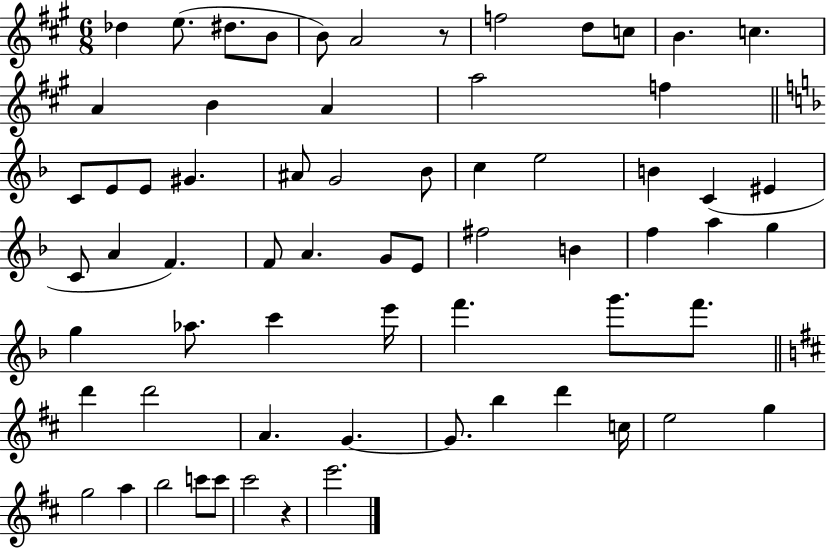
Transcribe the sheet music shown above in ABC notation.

X:1
T:
M:6/8
L:1/8
K:A
_d2 (e3/2 ^d3/2 B | B) A4 z | =f4 d =c | B3 =c3 |
A2 B2 A2 | a4 =f2 ||
K:Dm
C E E ^G3 | ^A G4 B | c2 e4 | =B2 (C2 ^E2 |
C A2 F3) | F A3 G E | ^f4 =B2 | f2 a2 g2 |
g2 _a3/2 c'2 e'/2 | f'3 g'3/2 f'3/2 ||
K:D
d'2 d'4 | A3 G3- | G3/2 b2 d'2 =c/2 | e4 g2 |
g4 a2 | b4 =c' =c' | c'4 z2 | e'6 |]